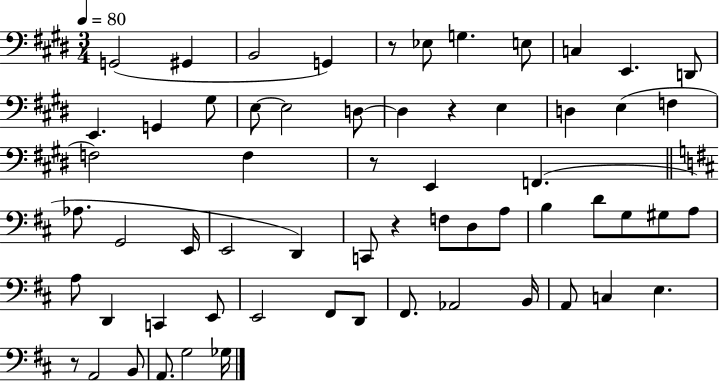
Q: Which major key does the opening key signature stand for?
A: E major